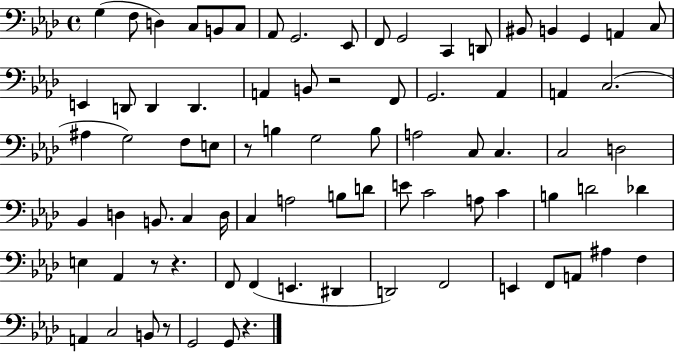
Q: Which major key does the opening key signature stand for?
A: Ab major